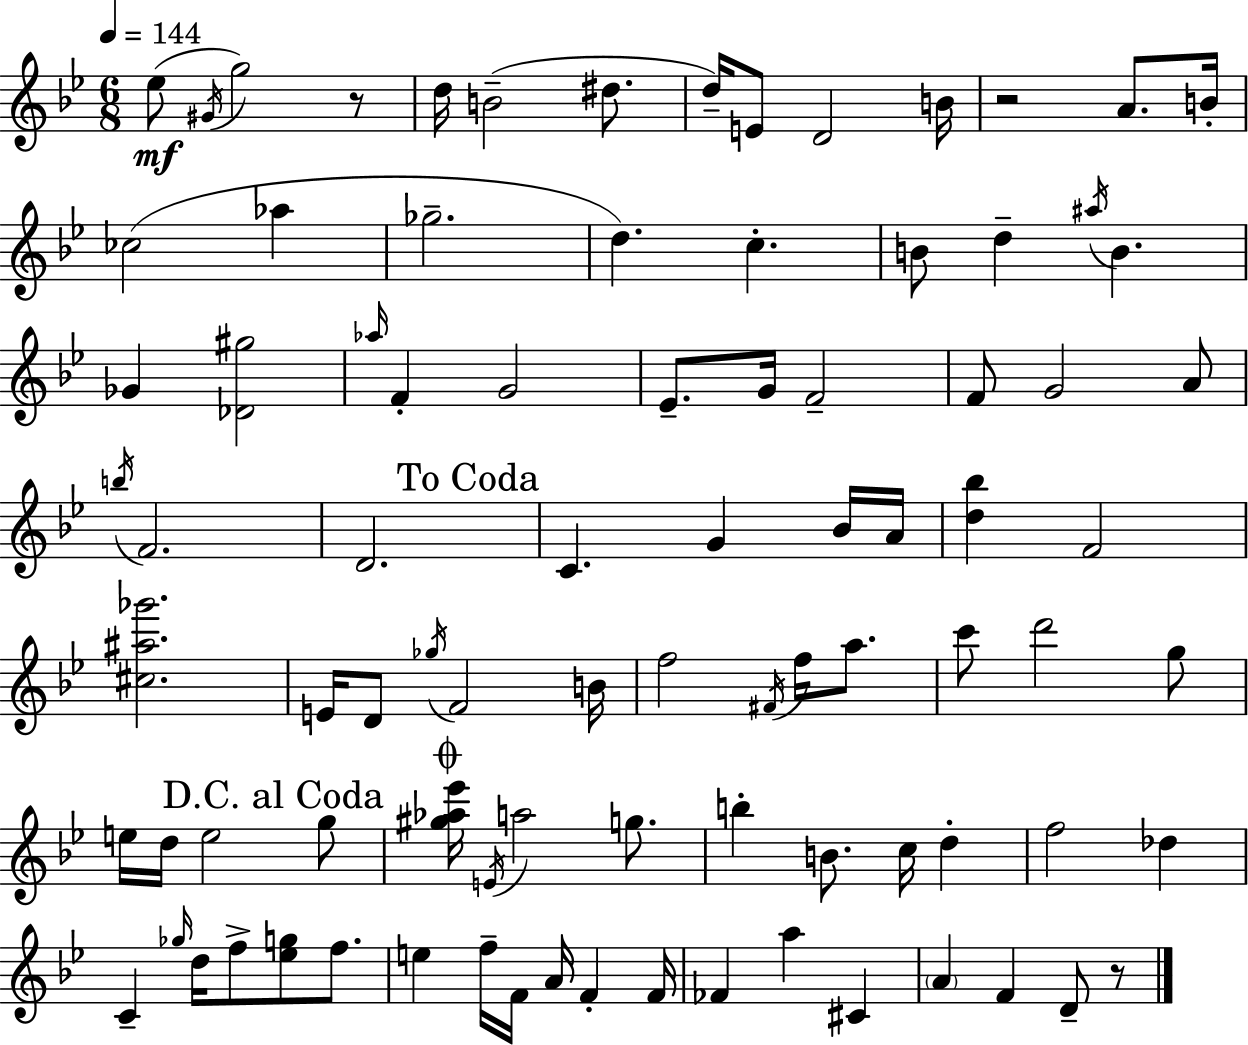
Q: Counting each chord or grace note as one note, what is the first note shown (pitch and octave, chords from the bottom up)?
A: Eb5